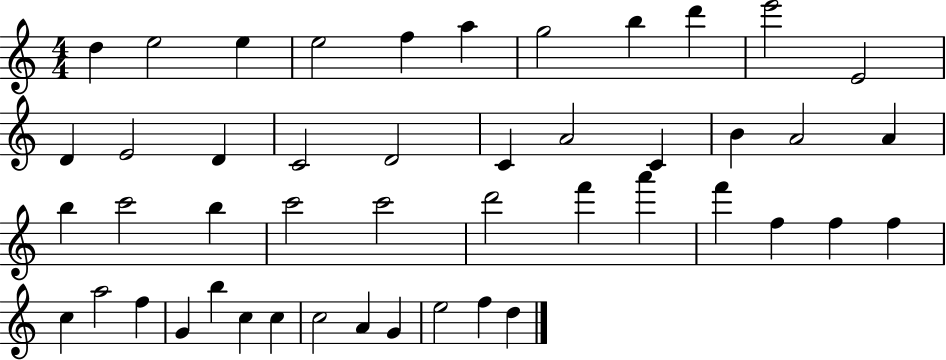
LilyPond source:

{
  \clef treble
  \numericTimeSignature
  \time 4/4
  \key c \major
  d''4 e''2 e''4 | e''2 f''4 a''4 | g''2 b''4 d'''4 | e'''2 e'2 | \break d'4 e'2 d'4 | c'2 d'2 | c'4 a'2 c'4 | b'4 a'2 a'4 | \break b''4 c'''2 b''4 | c'''2 c'''2 | d'''2 f'''4 a'''4 | f'''4 f''4 f''4 f''4 | \break c''4 a''2 f''4 | g'4 b''4 c''4 c''4 | c''2 a'4 g'4 | e''2 f''4 d''4 | \break \bar "|."
}